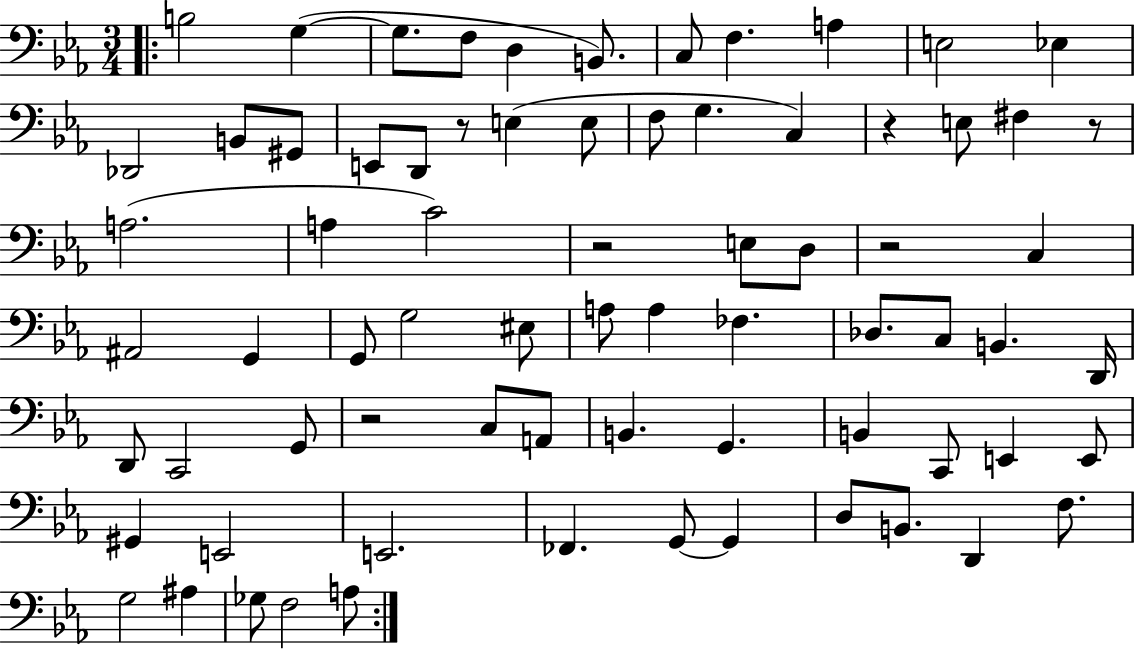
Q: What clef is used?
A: bass